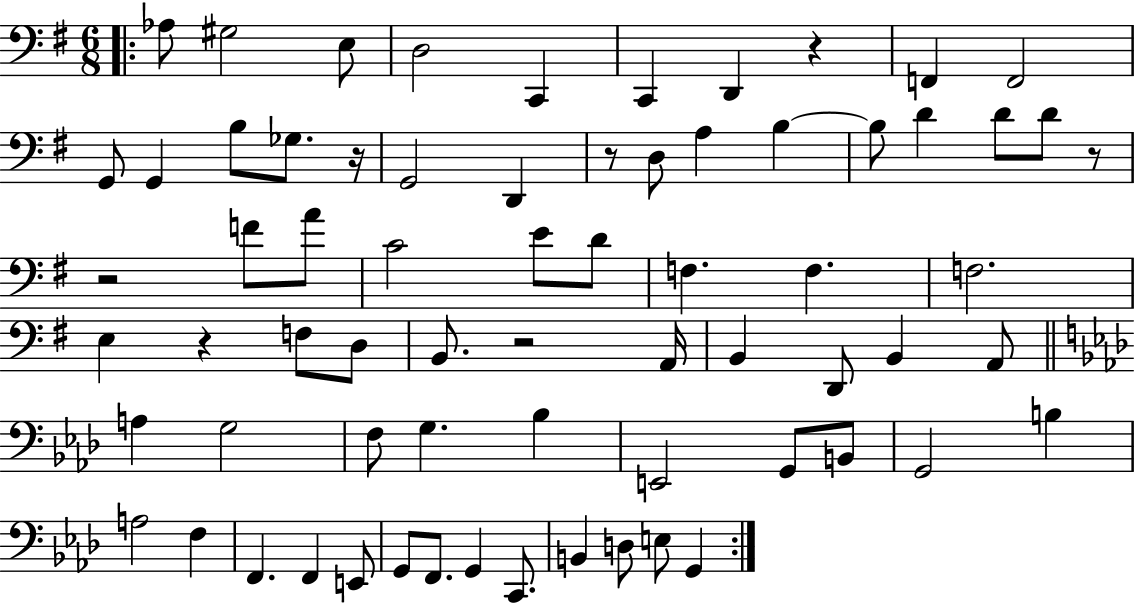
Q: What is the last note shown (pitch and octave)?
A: G2